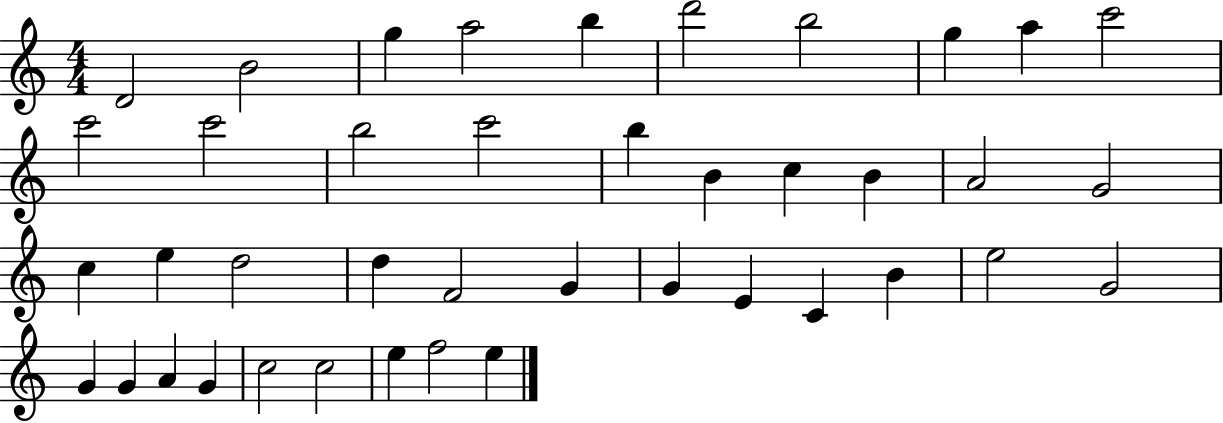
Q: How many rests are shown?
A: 0